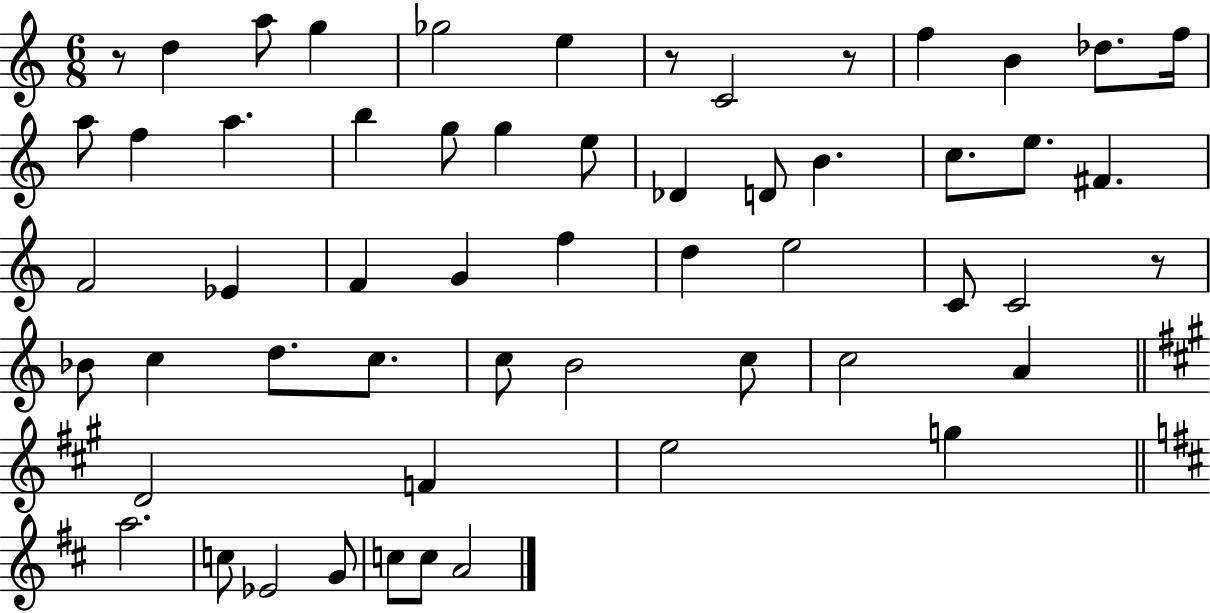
R/e D5/q A5/e G5/q Gb5/h E5/q R/e C4/h R/e F5/q B4/q Db5/e. F5/s A5/e F5/q A5/q. B5/q G5/e G5/q E5/e Db4/q D4/e B4/q. C5/e. E5/e. F#4/q. F4/h Eb4/q F4/q G4/q F5/q D5/q E5/h C4/e C4/h R/e Bb4/e C5/q D5/e. C5/e. C5/e B4/h C5/e C5/h A4/q D4/h F4/q E5/h G5/q A5/h. C5/e Eb4/h G4/e C5/e C5/e A4/h